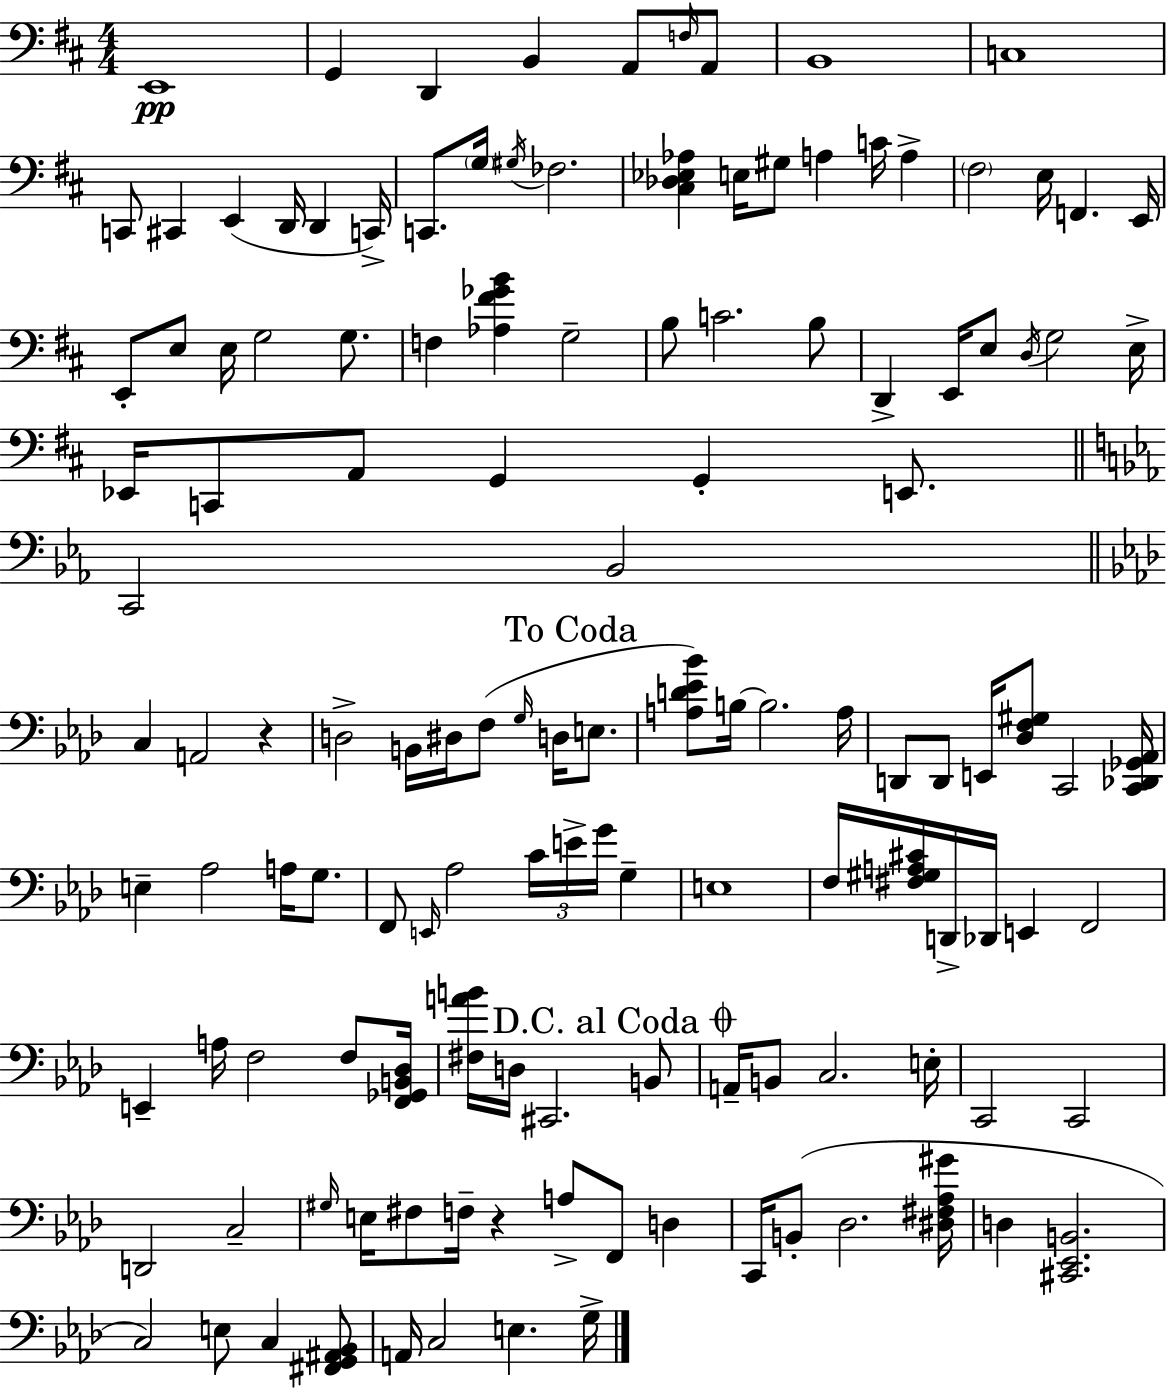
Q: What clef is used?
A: bass